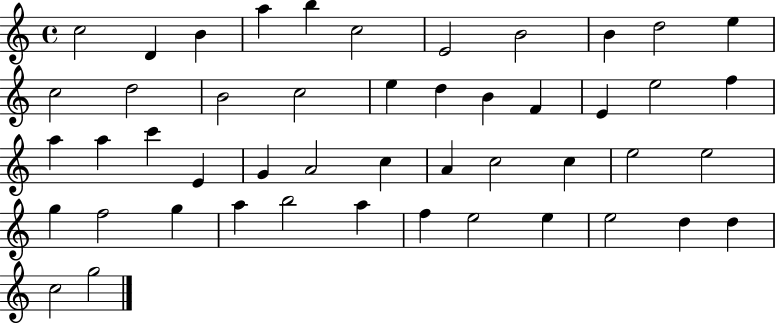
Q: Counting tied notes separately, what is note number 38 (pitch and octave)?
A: A5